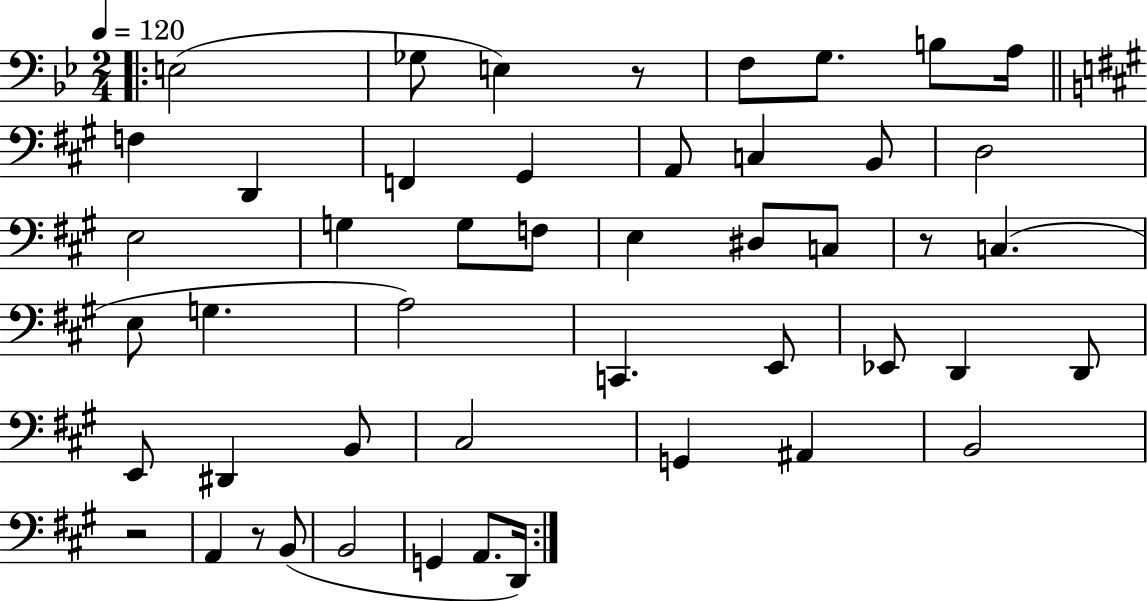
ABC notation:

X:1
T:
M:2/4
L:1/8
Q:1/4=120
K:Bb clef=bass
|: (=E,4 | _G, =E,2) z | F, G,3/2 =B, A,/2 ||
K:A clef=bass
=F,2 D,,2 | =F,,2 G,,2 | A,, =C,2 B,, | D,4 |
E,4 | =G,2 =G, =F, | E,2 ^D, =C, | z (=C,3 |
E, =G,3 | A,4) | =C,,3 E,, | _E,, D,,2 D,, |
E,, ^D,,2 B,, | C,4 | =G,,2 ^A,,2 | B,,4 |
z4 | A,,2 z (B,, | B,,4 | =G,,2 A,,3/2 D,,/2) :|